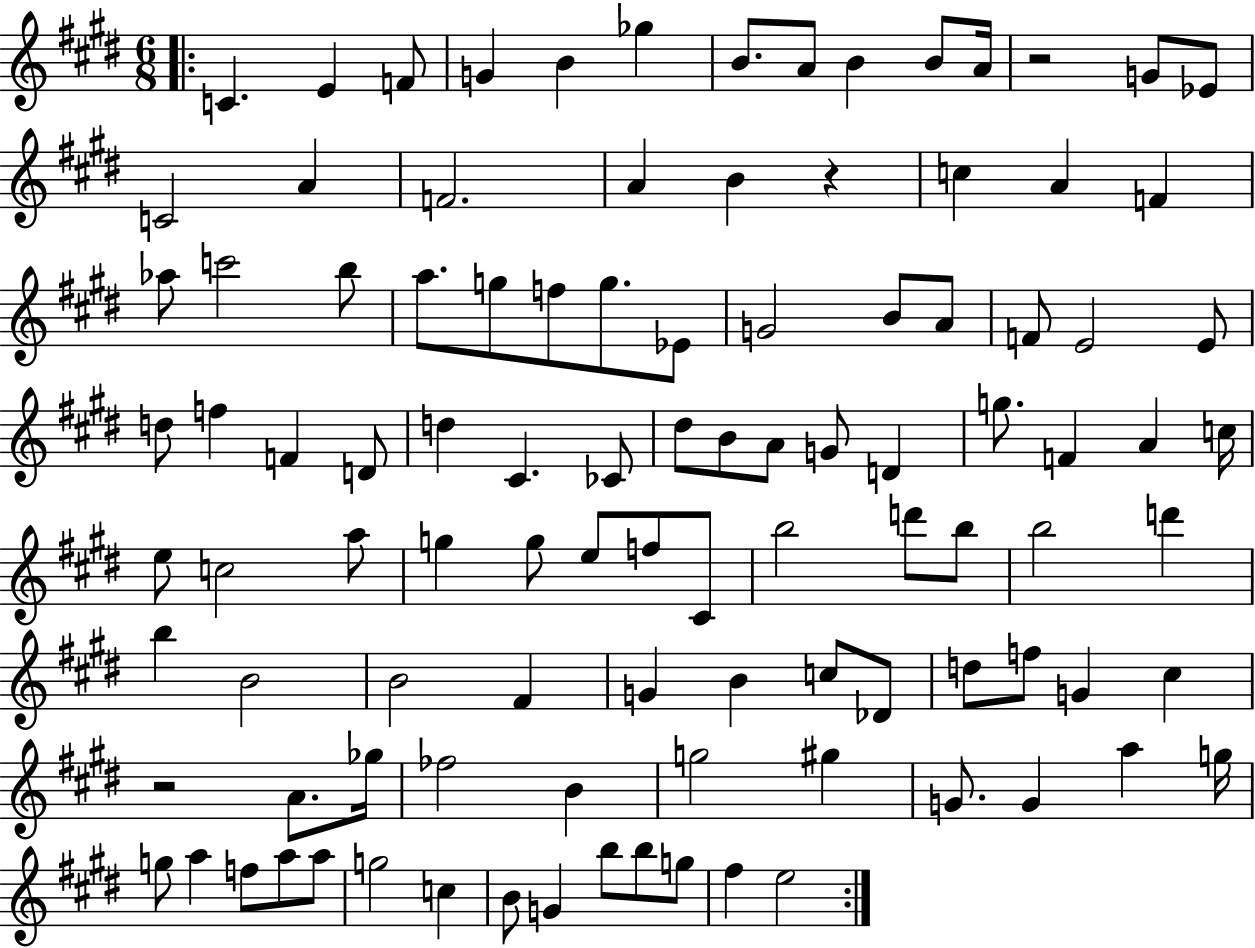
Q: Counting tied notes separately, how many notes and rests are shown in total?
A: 103